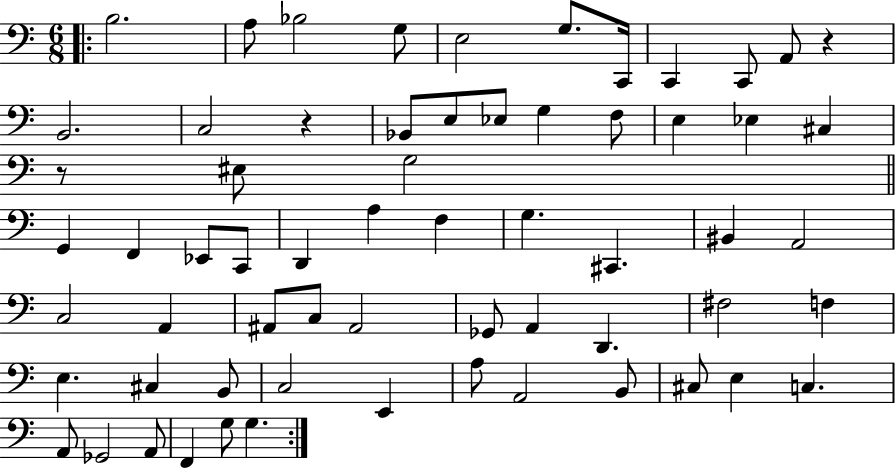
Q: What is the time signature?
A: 6/8